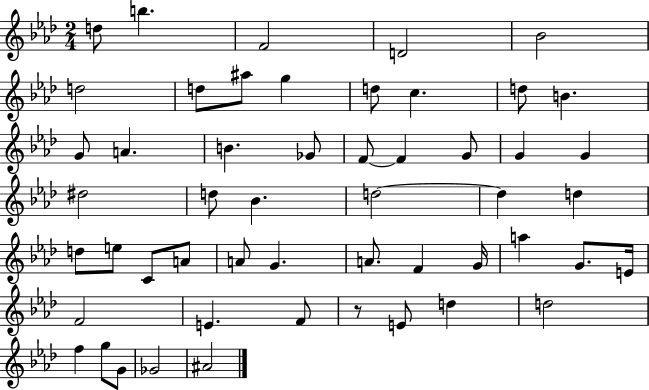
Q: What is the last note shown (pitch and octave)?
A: A#4